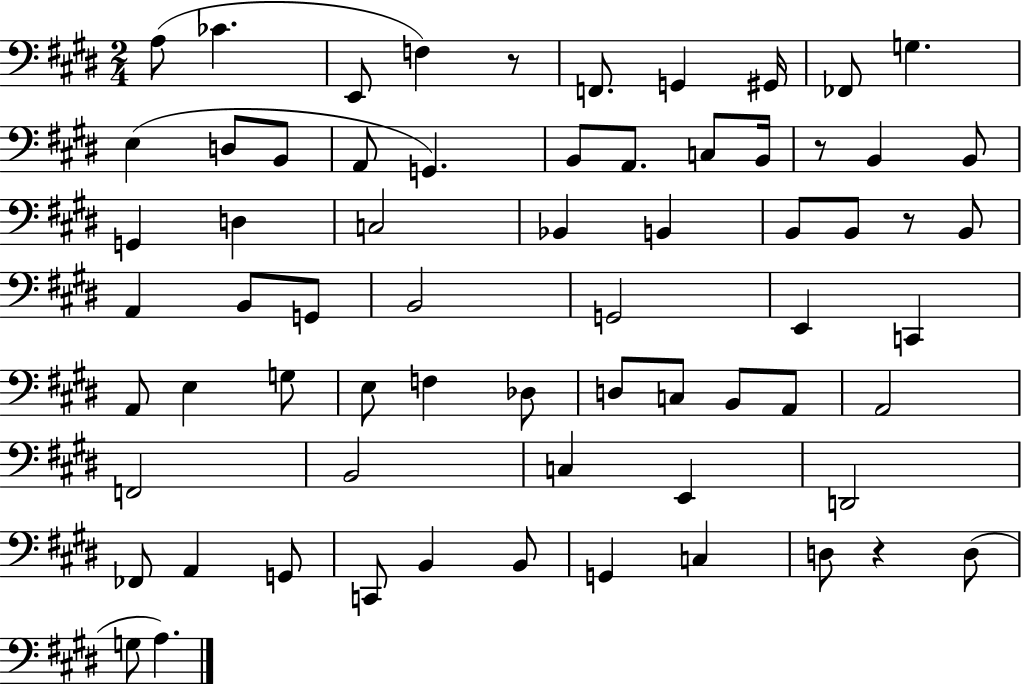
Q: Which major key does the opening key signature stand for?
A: E major